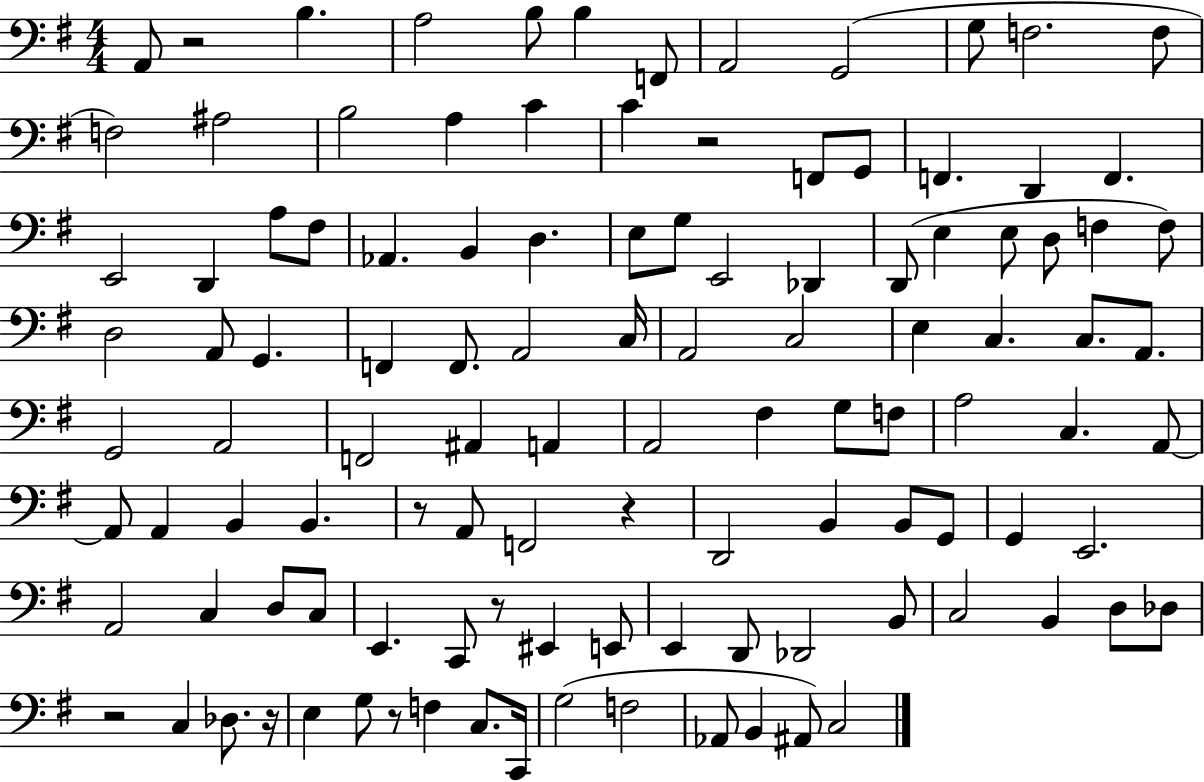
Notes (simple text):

A2/e R/h B3/q. A3/h B3/e B3/q F2/e A2/h G2/h G3/e F3/h. F3/e F3/h A#3/h B3/h A3/q C4/q C4/q R/h F2/e G2/e F2/q. D2/q F2/q. E2/h D2/q A3/e F#3/e Ab2/q. B2/q D3/q. E3/e G3/e E2/h Db2/q D2/e E3/q E3/e D3/e F3/q F3/e D3/h A2/e G2/q. F2/q F2/e. A2/h C3/s A2/h C3/h E3/q C3/q. C3/e. A2/e. G2/h A2/h F2/h A#2/q A2/q A2/h F#3/q G3/e F3/e A3/h C3/q. A2/e A2/e A2/q B2/q B2/q. R/e A2/e F2/h R/q D2/h B2/q B2/e G2/e G2/q E2/h. A2/h C3/q D3/e C3/e E2/q. C2/e R/e E#2/q E2/e E2/q D2/e Db2/h B2/e C3/h B2/q D3/e Db3/e R/h C3/q Db3/e. R/s E3/q G3/e R/e F3/q C3/e. C2/s G3/h F3/h Ab2/e B2/q A#2/e C3/h